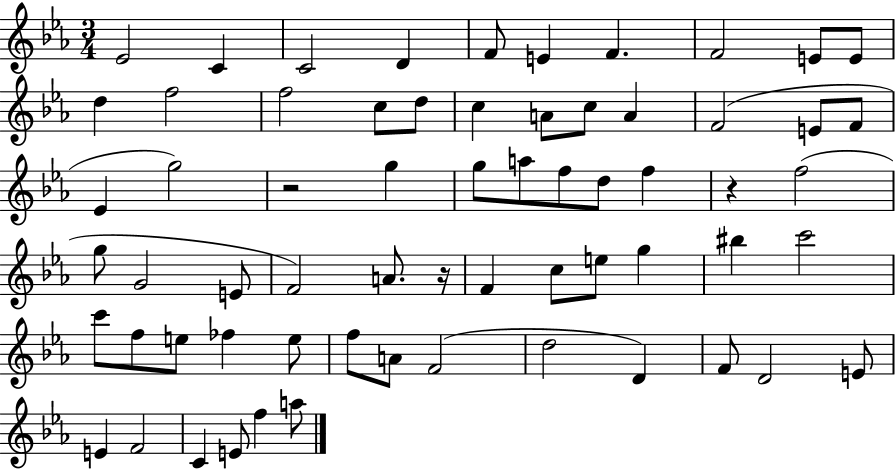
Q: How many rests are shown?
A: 3